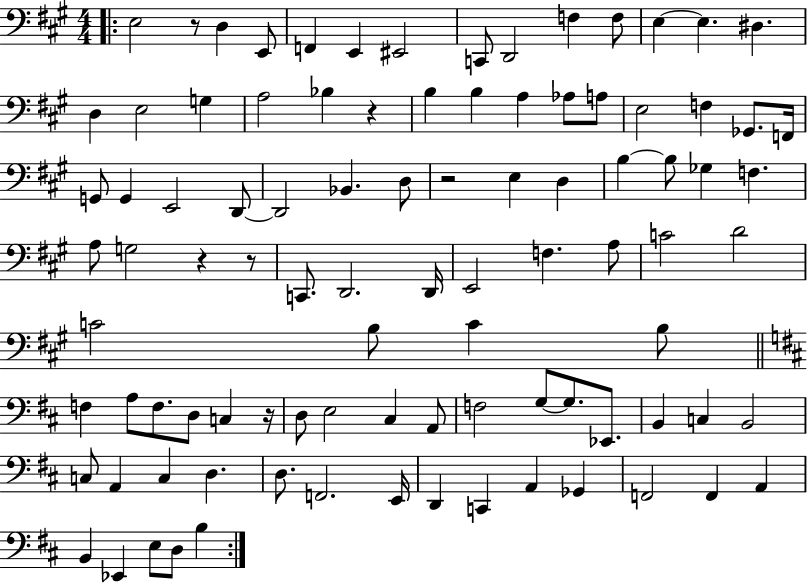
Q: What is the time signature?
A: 4/4